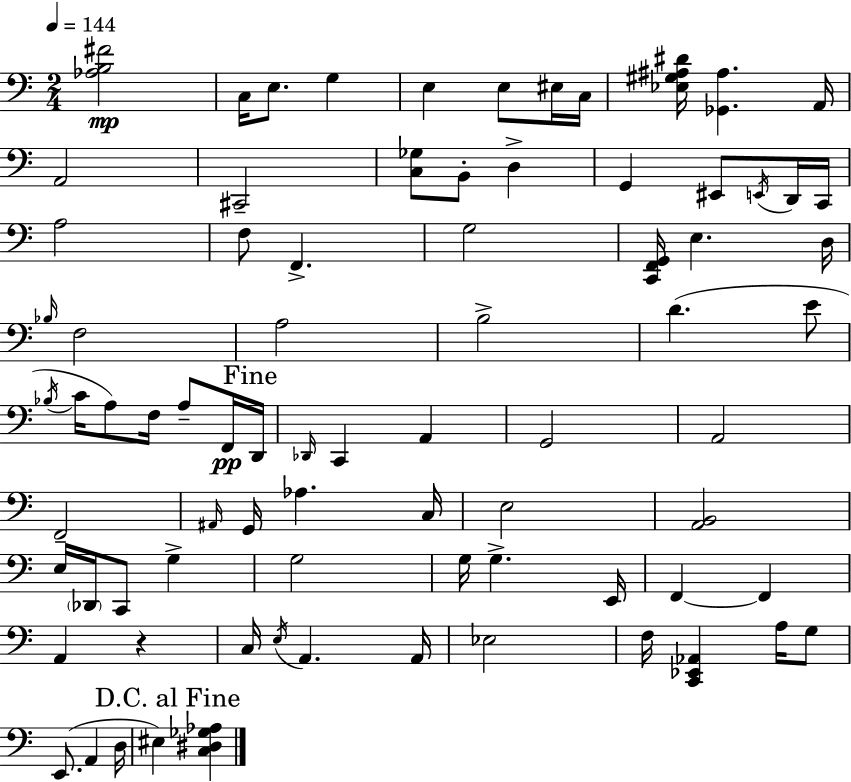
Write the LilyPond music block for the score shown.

{
  \clef bass
  \numericTimeSignature
  \time 2/4
  \key a \minor
  \tempo 4 = 144
  <aes b fis'>2\mp | c16 e8. g4 | e4 e8 eis16 c16 | <ees gis ais dis'>16 <ges, ais>4. a,16 | \break a,2 | cis,2-- | <c ges>8 b,8-. d4-> | g,4 eis,8 \acciaccatura { e,16 } d,16 c,16 | \break a2 | f8 f,4.-> | g2 | <c, f, g,>16 e4. d16 | \break \grace { bes16 } f2 | a2 | b2-> | d'4.( e'8 | \break \acciaccatura { bes16 } c'16 a8) f16 a8-- f,16\pp d,16 | \once \override Score.RehearsalMark.break-visibility = #begin-of-line-invisible \once \override Score.RehearsalMark.self-alignment-X = #RIGHT \mark "Fine" \grace { des,16 } c,4 a,4 | g,2 | a,2 | \break f,2-- | \grace { ais,16 } g,16 aes4. c16 | e2 | <a, b,>2 | \break e16 \parenthesize des,16 c,8 g4-> | g2 | g16 g4.-> e,16 | f,4~ f,4 | \break a,4 r4 | c16 \acciaccatura { e16 } a,4. a,16 | ees2 | f16 <c, ees, aes,>4 a16 g8 | \break e,8.( a,4 d16 | eis4) <c dis ges aes>4 | \once \override Score.RehearsalMark.break-visibility = #begin-of-line-invisible \once \override Score.RehearsalMark.self-alignment-X = #RIGHT \mark "D.C. al Fine" \bar "|."
}